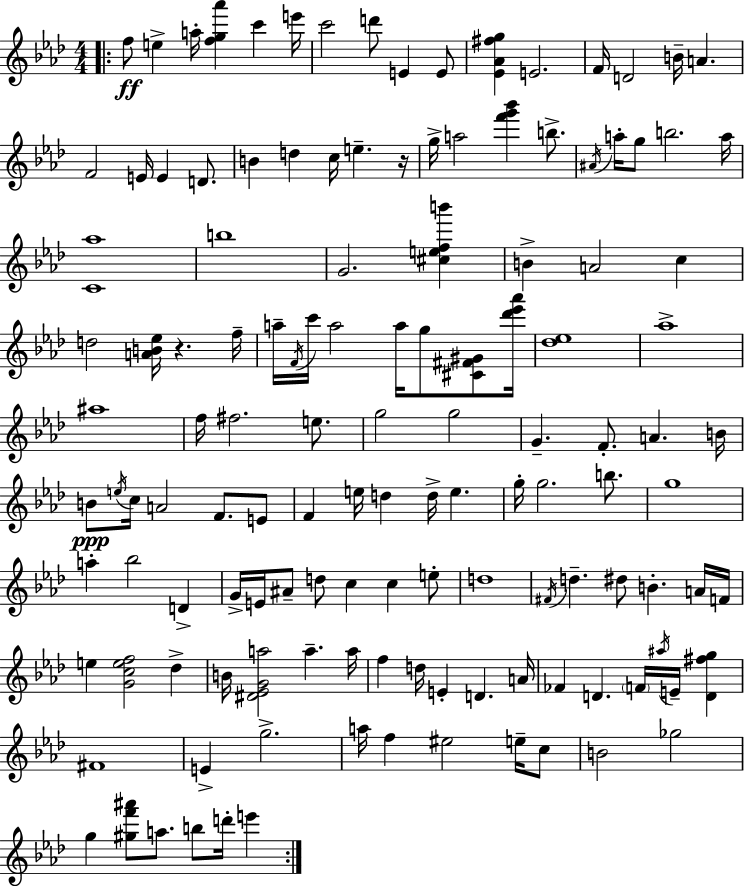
{
  \clef treble
  \numericTimeSignature
  \time 4/4
  \key f \minor
  \repeat volta 2 { \bar ".|:" f''8\ff e''4-> a''16-. <f'' g'' aes'''>4 c'''4 e'''16 | c'''2 d'''8 e'4 e'8 | <ees' aes' fis'' g''>4 e'2. | f'16 d'2 b'16-- a'4. | \break f'2 e'16 e'4 d'8. | b'4 d''4 c''16 e''4.-- r16 | g''16-> a''2 <f''' g''' bes'''>4 b''8.-> | \acciaccatura { ais'16 } a''16-. g''8 b''2. a''16 | \break <c' aes''>1 | b''1 | g'2. <cis'' e'' f'' b'''>4 | b'4-> a'2 c''4 | \break d''2 <a' b' ees''>16 r4. f''16-- | a''16-- \acciaccatura { f'16 } c'''16 a''2 a''16 g''8 <cis' fis' gis'>8 <des''' ees''' aes'''>16 | <des'' ees''>1 | aes''1-> | \break ais''1 | f''16 fis''2. e''8. | g''2 g''2 | g'4.-- f'8.-. a'4. b'16 | \break b'8\ppp \acciaccatura { e''16 } c''16 a'2 f'8. e'8 | f'4 e''16 d''4 d''16-> e''4. | g''16-. g''2. b''8. | g''1 | \break a''4-. bes''2 d'4-> | g'16-> e'16 ais'8-- d''8 c''4 c''4 e''8-. | d''1 | \acciaccatura { fis'16 } d''4.-- dis''8 b'4.-. a'16 f'16 | \break e''4 <g' c'' e'' f''>2 des''4-> | b'16 <dis' ees' g' a''>2 a''4.-- a''16 | f''4 d''16 e'4-. d'4. a'16 | fes'4 d'4. \parenthesize f'16 \acciaccatura { ais''16 } e'16-- <d' fis'' g''>4 | \break fis'1 | e'4-> g''2.-> | a''16 f''4 eis''2 e''16-- c''8 | b'2 ges''2 | \break g''4 <gis'' f''' ais'''>8 a''8. b''8 d'''16-. e'''4 | }
}